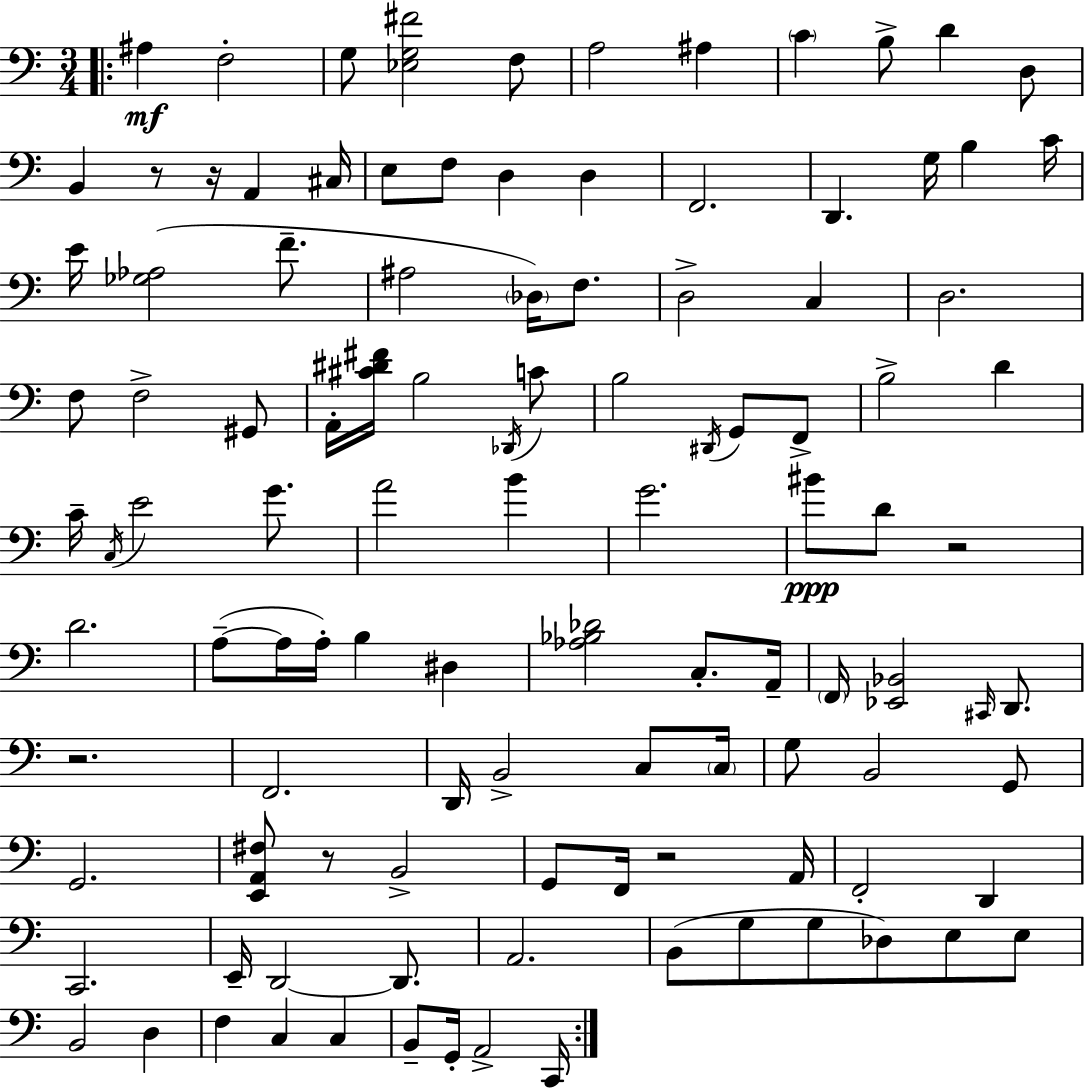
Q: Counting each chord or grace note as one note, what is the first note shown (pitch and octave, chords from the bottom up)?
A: A#3